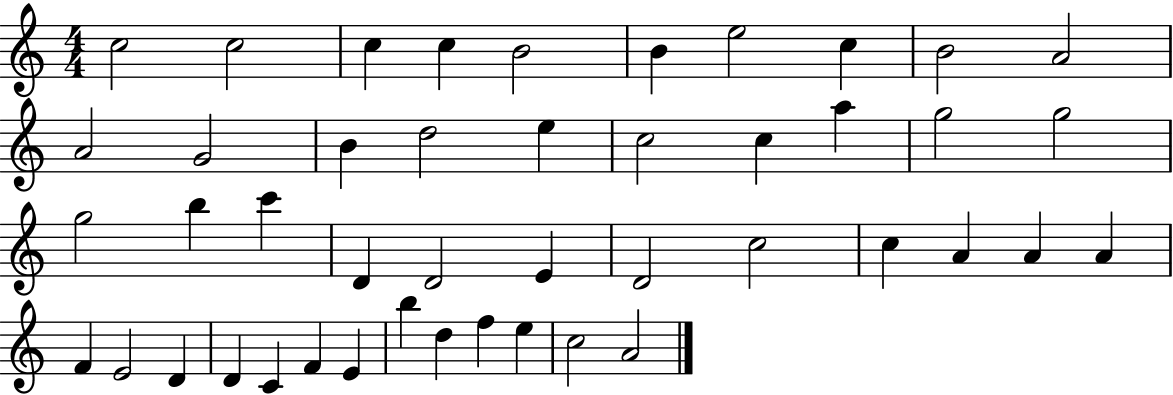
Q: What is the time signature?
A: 4/4